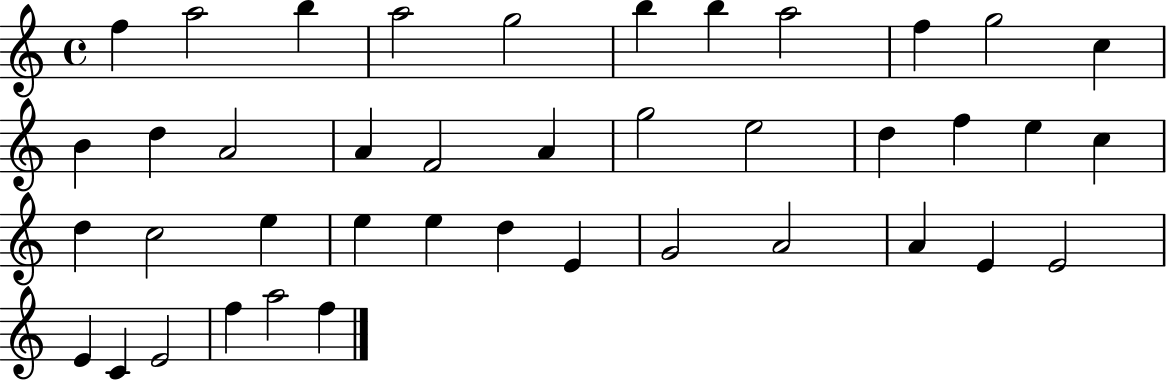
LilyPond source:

{
  \clef treble
  \time 4/4
  \defaultTimeSignature
  \key c \major
  f''4 a''2 b''4 | a''2 g''2 | b''4 b''4 a''2 | f''4 g''2 c''4 | \break b'4 d''4 a'2 | a'4 f'2 a'4 | g''2 e''2 | d''4 f''4 e''4 c''4 | \break d''4 c''2 e''4 | e''4 e''4 d''4 e'4 | g'2 a'2 | a'4 e'4 e'2 | \break e'4 c'4 e'2 | f''4 a''2 f''4 | \bar "|."
}